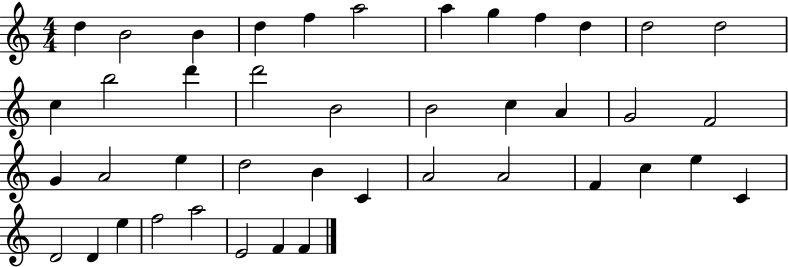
X:1
T:
M:4/4
L:1/8
K:C
d2 B4 B2 | d2 f2 a4 | a2 g2 f2 d2 | d4 d4 |
c2 b4 d'2 | d'4 B4 | B4 c2 A2 | G4 F4 |
G2 A4 e2 | d4 B2 C2 | A4 A4 | F2 c2 e2 C2 |
D4 D2 e2 | f4 a4 | E4 F2 F2 |]